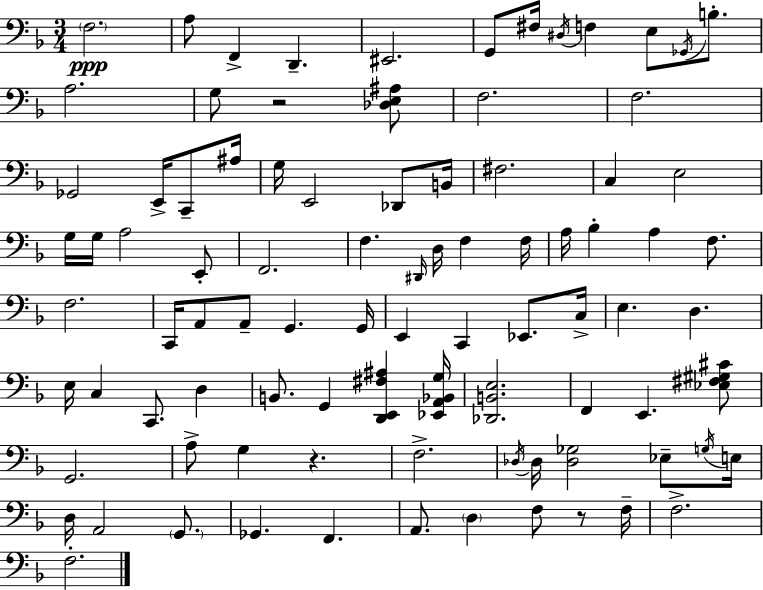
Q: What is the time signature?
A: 3/4